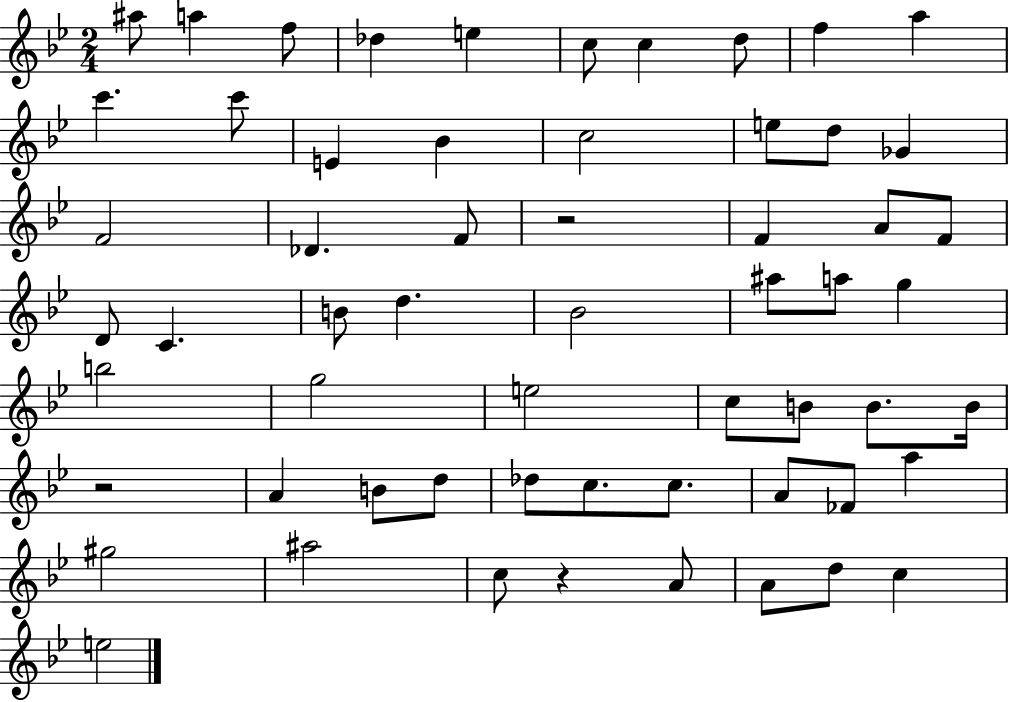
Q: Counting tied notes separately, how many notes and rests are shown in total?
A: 59